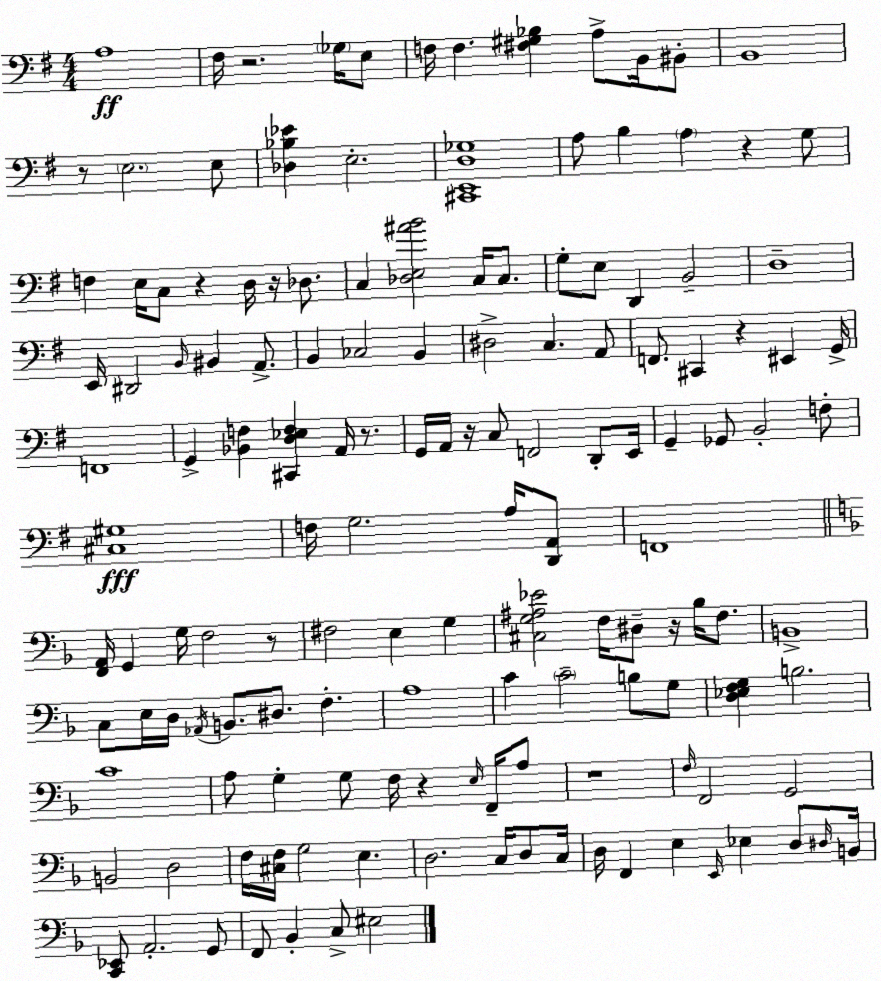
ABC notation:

X:1
T:
M:4/4
L:1/8
K:Em clef=bass
!ff!A,8 | F,/2 z6 _G,/2 E, | =F,/2 =F,3 [^F,^G,_B,]2 !accent!A, =B,,/2 .^B,, | B,,8 |
z E,6 E, | [_D,_B,_E]2 .=E,6 | [^C,,E,,D,_G,]8 | A, B,2 A,2 z2 G, |
=F,2 E,/2 C, z2 D,/2 z/2 _D,3/2 | C,2 [_D,E,^AB]4 C,/2 C,3/2 | .G, E, D,,2 !tenuto!B,,4 | !tenuto!D,8 |
E,,/2 ^D,,4 {B,,/2} ^B,,2 !accent!A,,3/2 | B,,2 _C,4 B,,2 | !accent!^D,4 C,3 A,, | =F,,3/2 ^C,,2 z2 ^E,,2 !accent!G,,/2 |
=F,,8 | !accent!G,,2 [_B,,=F,]2 [^C,,D,_E,=F,]2 A,,/2 z3/2 | G,,/2 A,,/2 z/2 C, =F,,4 .D,, E,,/2 | !tenuto!G,,2 _G,, .B,,4 .=F, |
!fff![^C,^G,]8 | =F,/2 G,6 A,/2 [D,,A,,] | =F,,8 ||
K:Dm clef=bass
[F,,A,,]/2 G,,2 G,/2 F,4 z | ^F,4 E,2 G,2 | [^C,G,^A,_E]4 F,/2 !tenuto!^D, z/2 B,/2 F,3/2 | !accent!=B,,8 |
C, E,/2 D,/2 {/_A,,/2} =B,,3/2 ^D,3/2 .F,3 | A,8 | C2 !tenuto!C4 =B, G, | [D,_E,F,G,]2 =B,6 |
C8 | A, .G,2 G, F,/2 z2 {E,/2} !tenuto!F,,/2 A, | z8 | {F,/2} F,,4 G,,4 |
=B,,4 D,4 | F,/2 [^C,F,]/2 G,4 E,3 | D,6 C,/2 D, C,/2 | D,/2 F,,2 E,2 {E,,/2} _E,2 D, {^D,/2} =B,,/2 |
[C,,_E,,] .A,,6 G,, | F,, .B,,2 !accent!C, ^E,4 |]